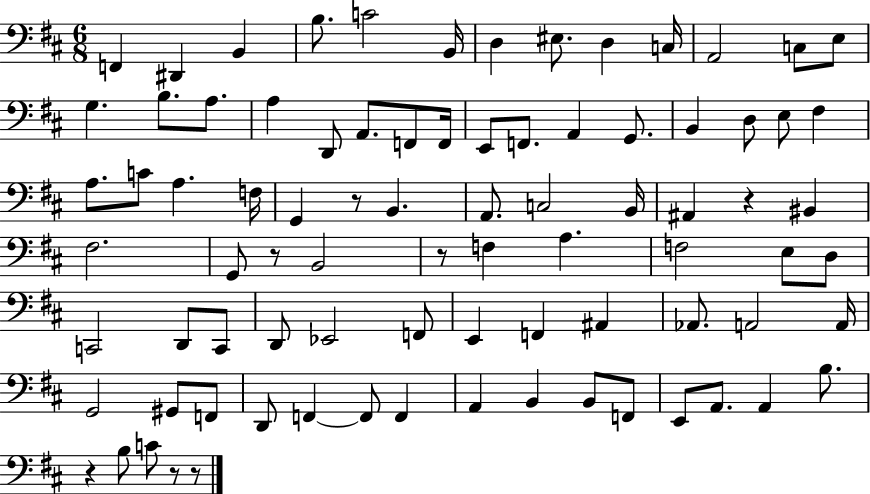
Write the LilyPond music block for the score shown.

{
  \clef bass
  \numericTimeSignature
  \time 6/8
  \key d \major
  f,4 dis,4 b,4 | b8. c'2 b,16 | d4 eis8. d4 c16 | a,2 c8 e8 | \break g4. b8. a8. | a4 d,8 a,8. f,8 f,16 | e,8 f,8. a,4 g,8. | b,4 d8 e8 fis4 | \break a8. c'8 a4. f16 | g,4 r8 b,4. | a,8. c2 b,16 | ais,4 r4 bis,4 | \break fis2. | g,8 r8 b,2 | r8 f4 a4. | f2 e8 d8 | \break c,2 d,8 c,8 | d,8 ees,2 f,8 | e,4 f,4 ais,4 | aes,8. a,2 a,16 | \break g,2 gis,8 f,8 | d,8 f,4~ f,8 f,4 | a,4 b,4 b,8 f,8 | e,8 a,8. a,4 b8. | \break r4 b8 c'8 r8 r8 | \bar "|."
}